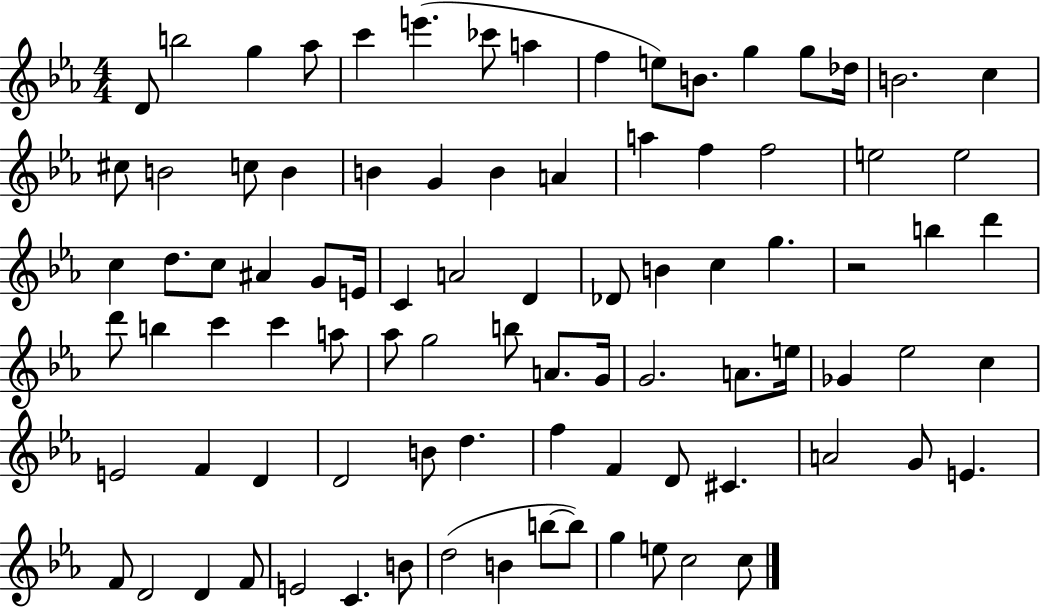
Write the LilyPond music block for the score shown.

{
  \clef treble
  \numericTimeSignature
  \time 4/4
  \key ees \major
  d'8 b''2 g''4 aes''8 | c'''4 e'''4.( ces'''8 a''4 | f''4 e''8) b'8. g''4 g''8 des''16 | b'2. c''4 | \break cis''8 b'2 c''8 b'4 | b'4 g'4 b'4 a'4 | a''4 f''4 f''2 | e''2 e''2 | \break c''4 d''8. c''8 ais'4 g'8 e'16 | c'4 a'2 d'4 | des'8 b'4 c''4 g''4. | r2 b''4 d'''4 | \break d'''8 b''4 c'''4 c'''4 a''8 | aes''8 g''2 b''8 a'8. g'16 | g'2. a'8. e''16 | ges'4 ees''2 c''4 | \break e'2 f'4 d'4 | d'2 b'8 d''4. | f''4 f'4 d'8 cis'4. | a'2 g'8 e'4. | \break f'8 d'2 d'4 f'8 | e'2 c'4. b'8 | d''2( b'4 b''8~ b''8) | g''4 e''8 c''2 c''8 | \break \bar "|."
}